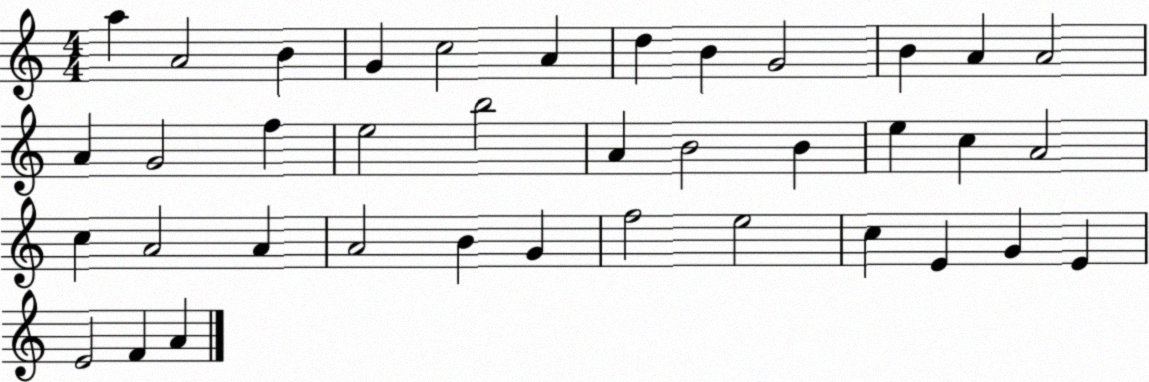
X:1
T:
M:4/4
L:1/8
K:C
a2 A4 B2 | G2 c4 A2 | d2 B2 G4 | B2 A2 A4 |
A2 G4 f2 | e4 b4 | A2 B4 B2 | e2 c2 A4 |
c2 A4 A2 | A4 B2 G2 | f4 e4 | c2 E2 G2 E2 |
E4 F2 A2 |]